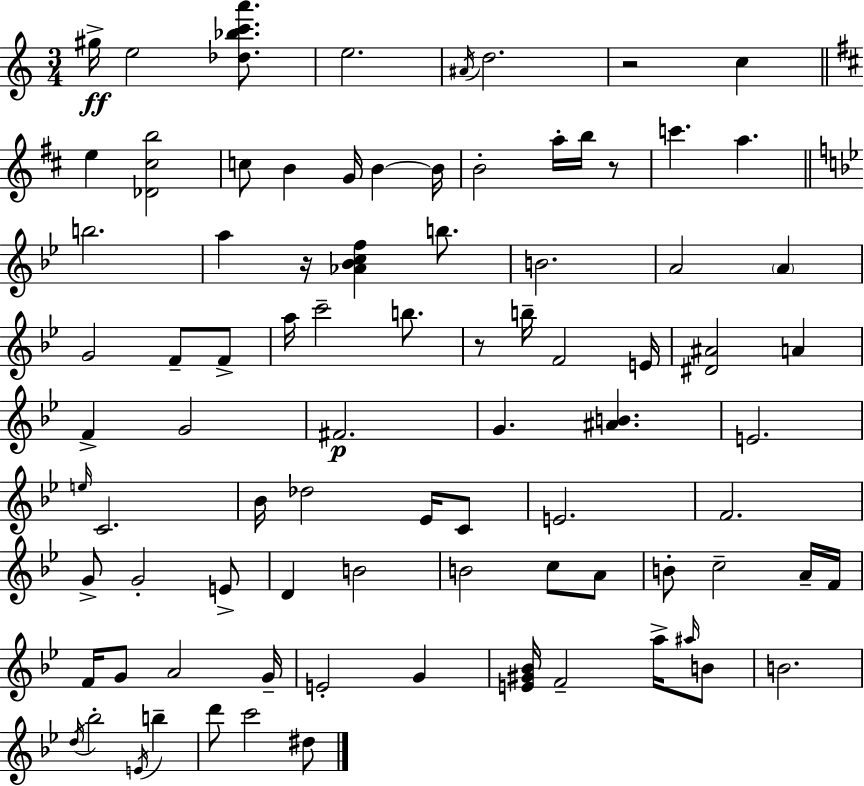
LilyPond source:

{
  \clef treble
  \numericTimeSignature
  \time 3/4
  \key c \major
  gis''16->\ff e''2 <des'' bes'' c''' a'''>8. | e''2. | \acciaccatura { ais'16 } d''2. | r2 c''4 | \break \bar "||" \break \key b \minor e''4 <des' cis'' b''>2 | c''8 b'4 g'16 b'4~ b'16 | b'2-. a''16-. b''16 r8 | c'''4. a''4. | \break \bar "||" \break \key bes \major b''2. | a''4 r16 <aes' bes' c'' f''>4 b''8. | b'2. | a'2 \parenthesize a'4 | \break g'2 f'8-- f'8-> | a''16 c'''2-- b''8. | r8 b''16-- f'2 e'16 | <dis' ais'>2 a'4 | \break f'4-> g'2 | fis'2.\p | g'4. <ais' b'>4. | e'2. | \break \grace { e''16 } c'2. | bes'16 des''2 ees'16 c'8 | e'2. | f'2. | \break g'8-> g'2-. e'8-> | d'4 b'2 | b'2 c''8 a'8 | b'8-. c''2-- a'16-- f'16 | \break f'16 g'8 a'2 g'16-- | e'2-. g'4 | <e' gis' bes'>16 f'2-- a''16-> \grace { ais''16 } b'8 | b'2. | \break \acciaccatura { d''16 } bes''2-. \acciaccatura { e'16 } b''4-- | d'''8 c'''2 dis''8 | \bar "|."
}